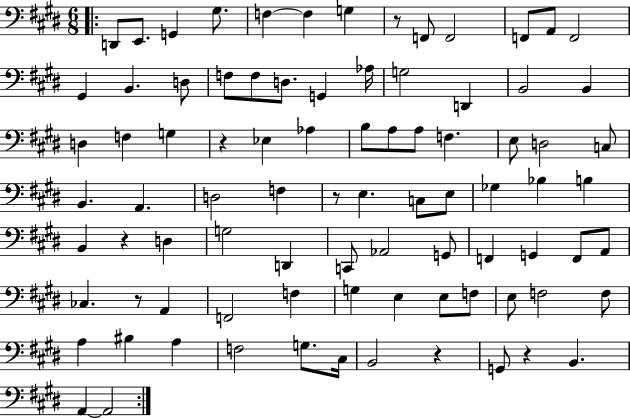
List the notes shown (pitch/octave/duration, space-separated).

D2/e E2/e. G2/q G#3/e. F3/q F3/q G3/q R/e F2/e F2/h F2/e A2/e F2/h G#2/q B2/q. D3/e F3/e F3/e D3/e. G2/q Ab3/s G3/h D2/q B2/h B2/q D3/q F3/q G3/q R/q Eb3/q Ab3/q B3/e A3/e A3/e F3/q. E3/e D3/h C3/e B2/q. A2/q. D3/h F3/q R/e E3/q. C3/e E3/e Gb3/q Bb3/q B3/q B2/q R/q D3/q G3/h D2/q C2/e Ab2/h G2/e F2/q G2/q F2/e A2/e Cb3/q. R/e A2/q F2/h F3/q G3/q E3/q E3/e F3/e E3/e F3/h F3/e A3/q B#3/q A3/q F3/h G3/e. C#3/s B2/h R/q G2/e R/q B2/q. A2/q A2/h